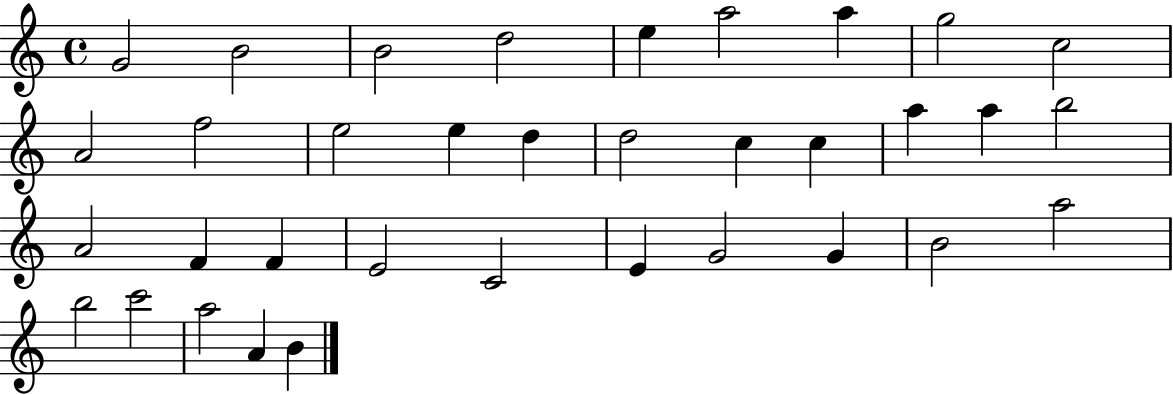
{
  \clef treble
  \time 4/4
  \defaultTimeSignature
  \key c \major
  g'2 b'2 | b'2 d''2 | e''4 a''2 a''4 | g''2 c''2 | \break a'2 f''2 | e''2 e''4 d''4 | d''2 c''4 c''4 | a''4 a''4 b''2 | \break a'2 f'4 f'4 | e'2 c'2 | e'4 g'2 g'4 | b'2 a''2 | \break b''2 c'''2 | a''2 a'4 b'4 | \bar "|."
}